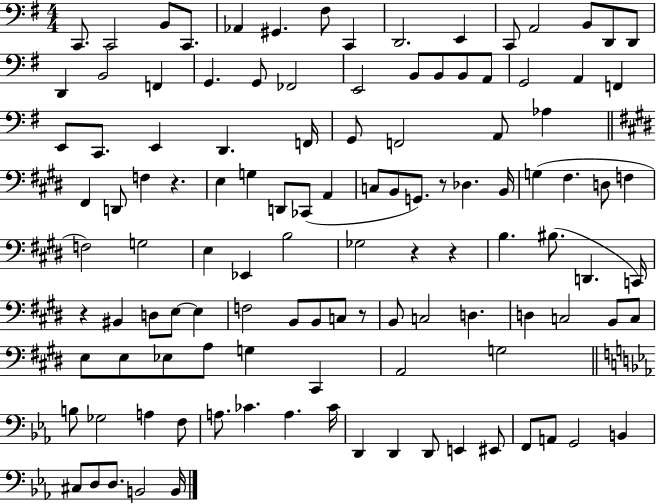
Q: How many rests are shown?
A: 6